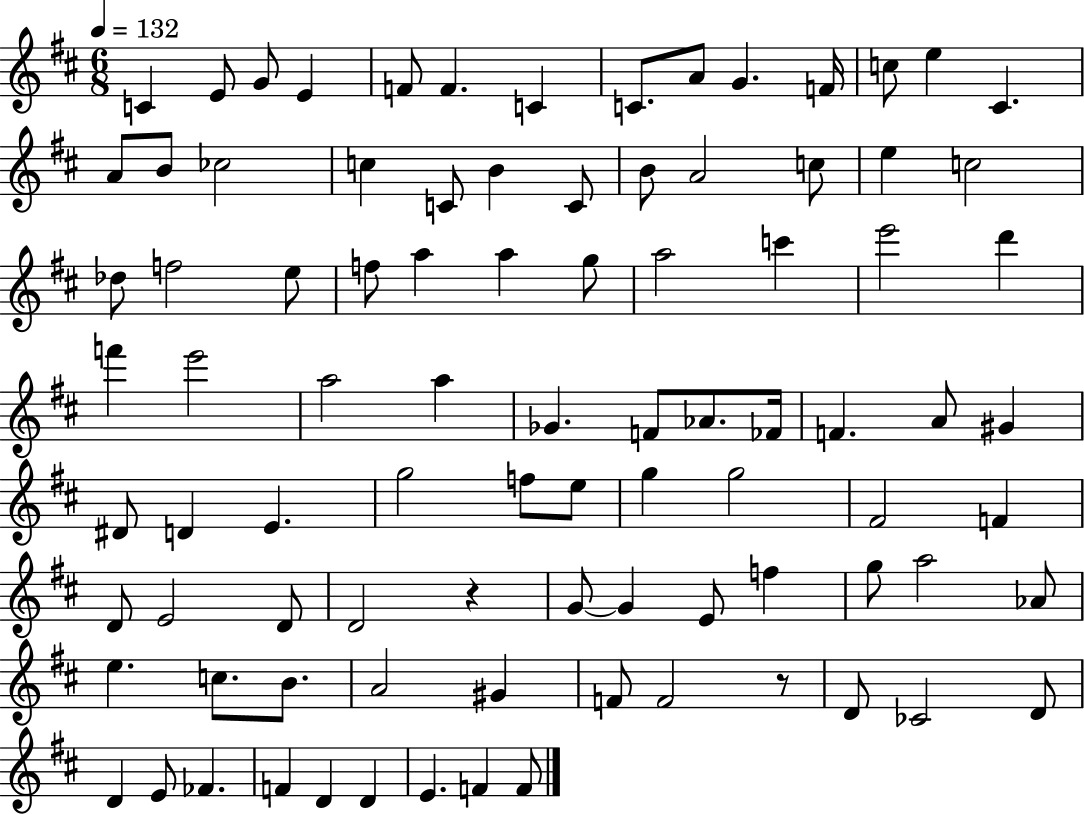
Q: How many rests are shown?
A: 2